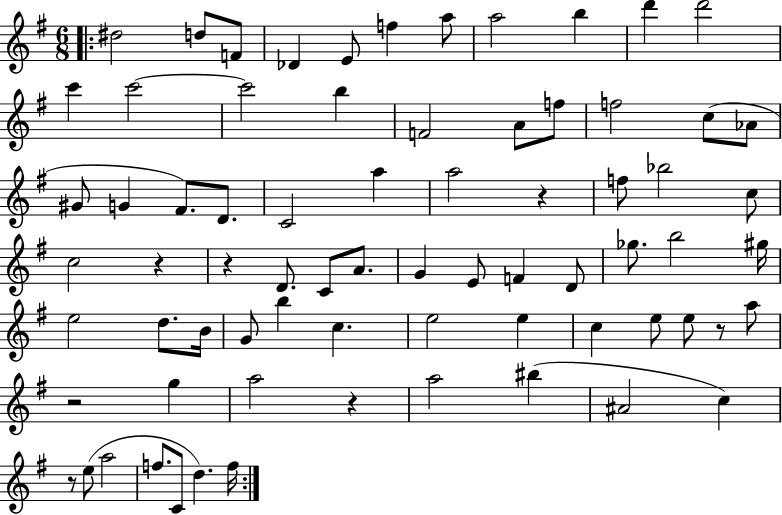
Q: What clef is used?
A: treble